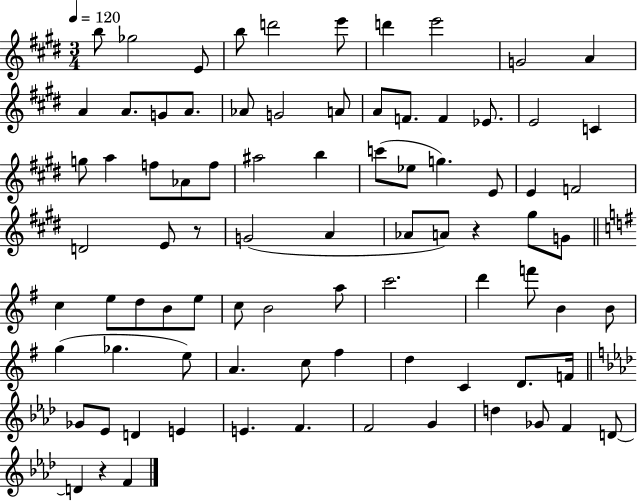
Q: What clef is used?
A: treble